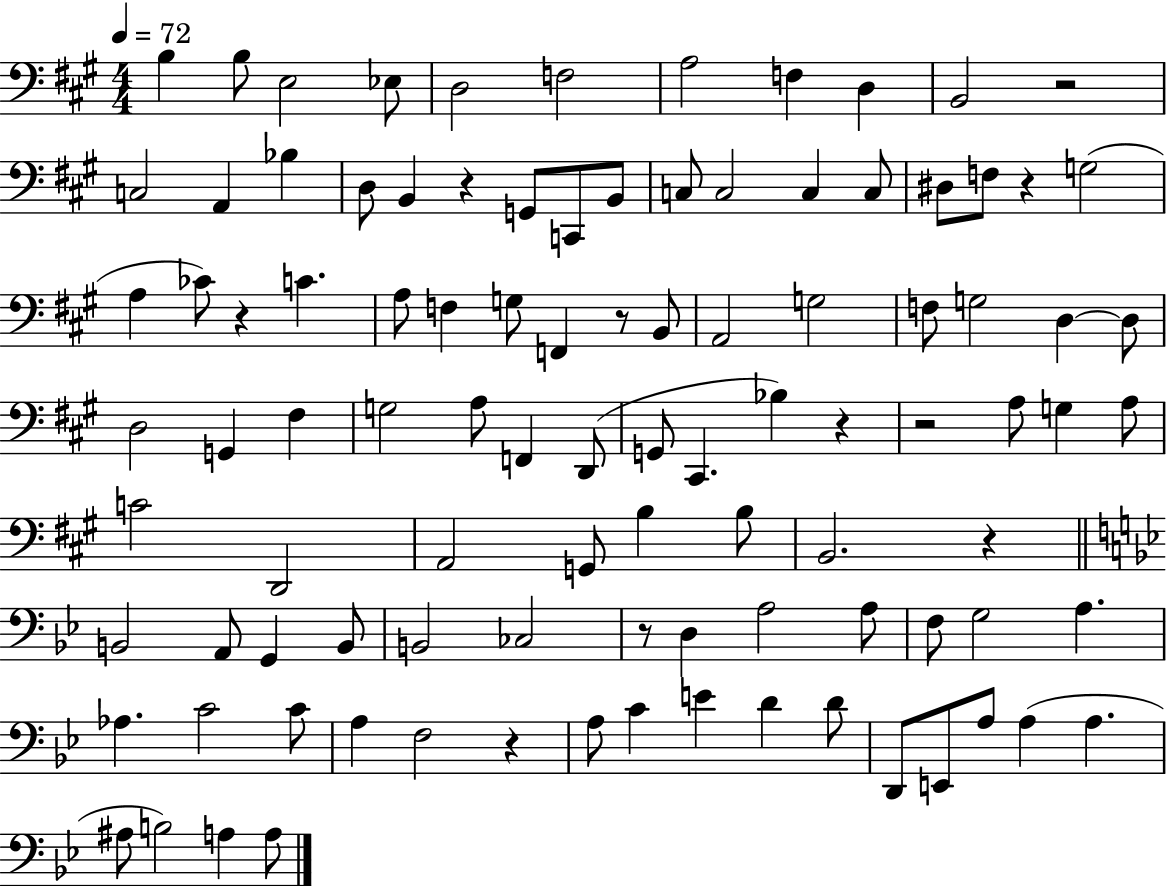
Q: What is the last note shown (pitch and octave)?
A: A3